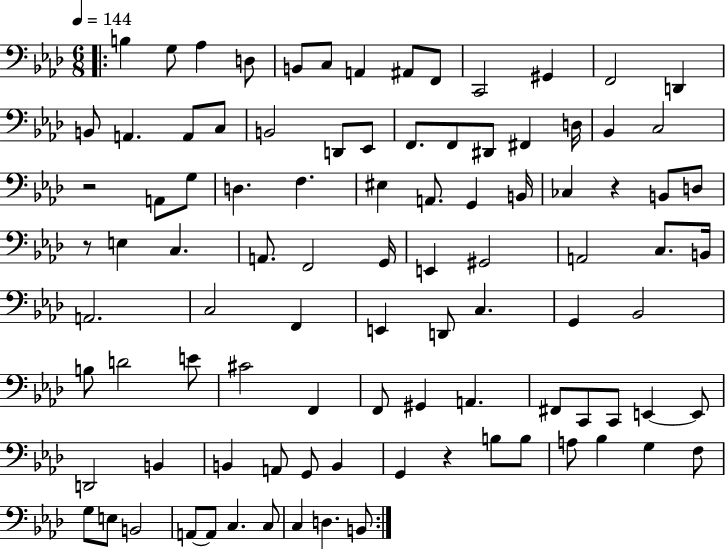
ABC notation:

X:1
T:
M:6/8
L:1/8
Q:1/4=144
K:Ab clef=bass
|: =B,2 G, A,2 =D, | =B,, C, =A,,2 ^A,, F,, | C,,4 ^G,,2 | F,,4 =D,,2 |
=B,, =A,,3 =A,, C, | =B,,4 =D,, E,, | F,,3/2 F,, ^D,, ^F,,2 =D,/2 | B,,2 C,4 |
z4 =A,, G, | =D,3 F,3 | ^E,2 =A,,3/2 G,,2 =B,,/2 | _C,2 z2 =B,, =D, |
z =E,2 C,3 | =A,,3/2 F,,4 G,,/2 | =E,,2 ^G,,4 | =A,,4 C,3/2 =B,,/2 |
=A,,6 | C,4 F,,2 | =E,,2 =D,, C,3 | G,,2 B,,4 |
=B, =D4 =E | ^C4 F,,2 | F,, ^G,,2 =A,,3 | ^F,, C,, C,, =E,,2- =E,, |
=D,,4 =B,,2 | =B,,2 =A,, G,, =B,,2 | G,,2 z2 =B, =B, | =A, B,2 G,2 F, |
G, =E, =B,,4 | =A,,- =A,, C,3 C, | C,2 =D,3 =B,, :|